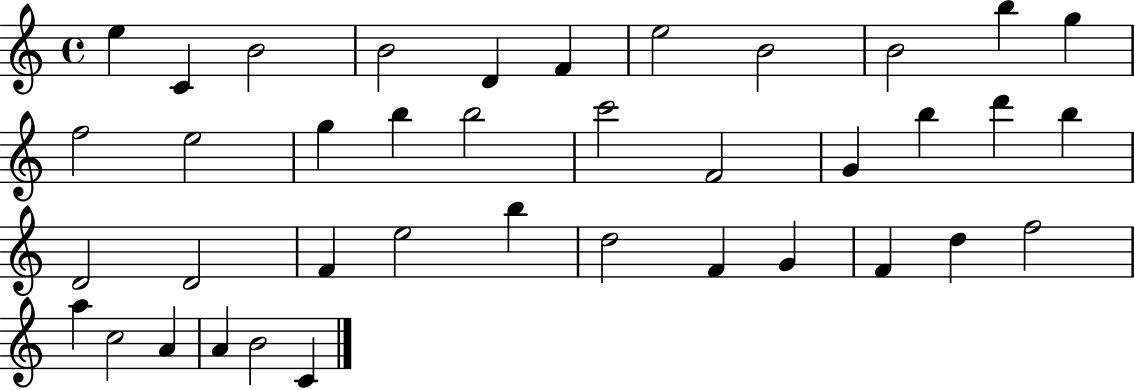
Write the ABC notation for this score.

X:1
T:
M:C
L:1/8
K:C
e2 C2 B4 | B4 D2 F2 | e4 B4 | B4 b2 g2 |
f4 e4 | g2 b2 b4 | c'4 F4 | G2 b2 d'2 b2 |
D4 D4 | F2 e4 b2 | d4 F2 G2 | F2 d2 f4 |
a2 c4 A2 | A2 B4 C2 |]